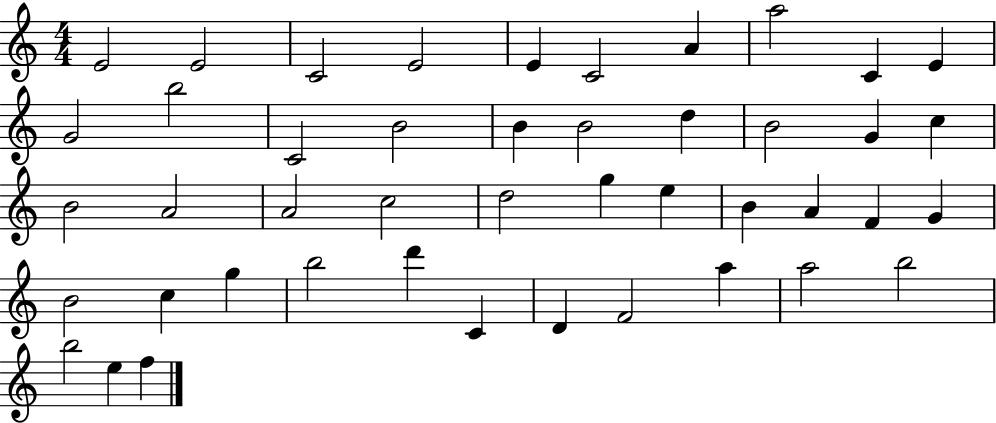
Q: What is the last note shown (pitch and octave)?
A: F5